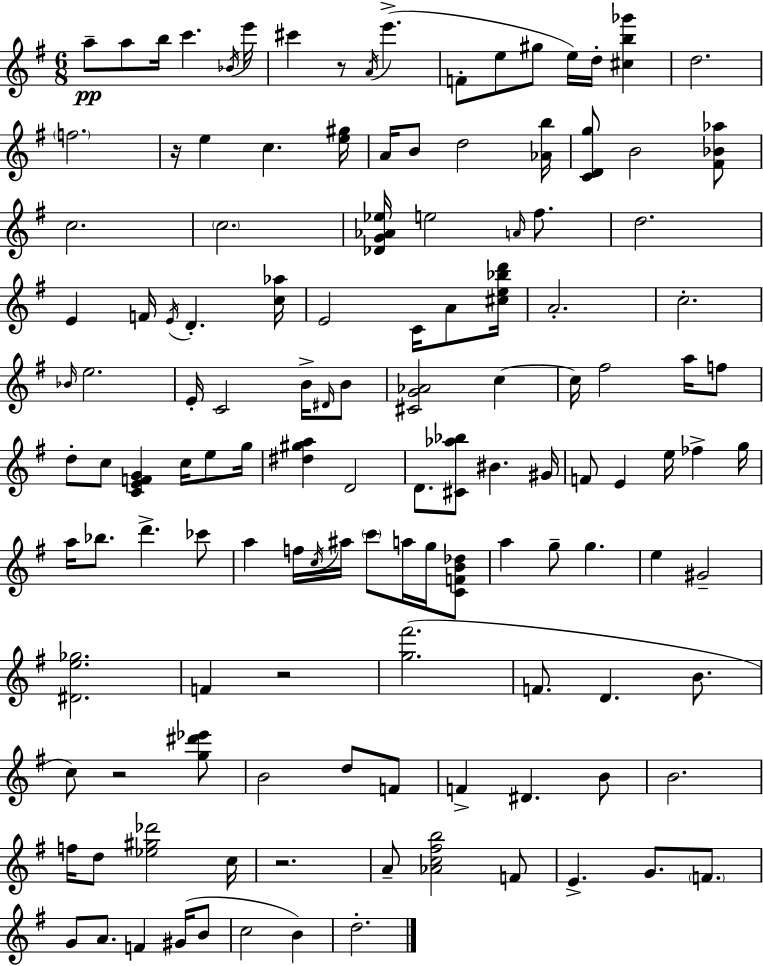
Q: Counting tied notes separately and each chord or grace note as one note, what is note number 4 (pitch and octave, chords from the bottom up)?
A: C6